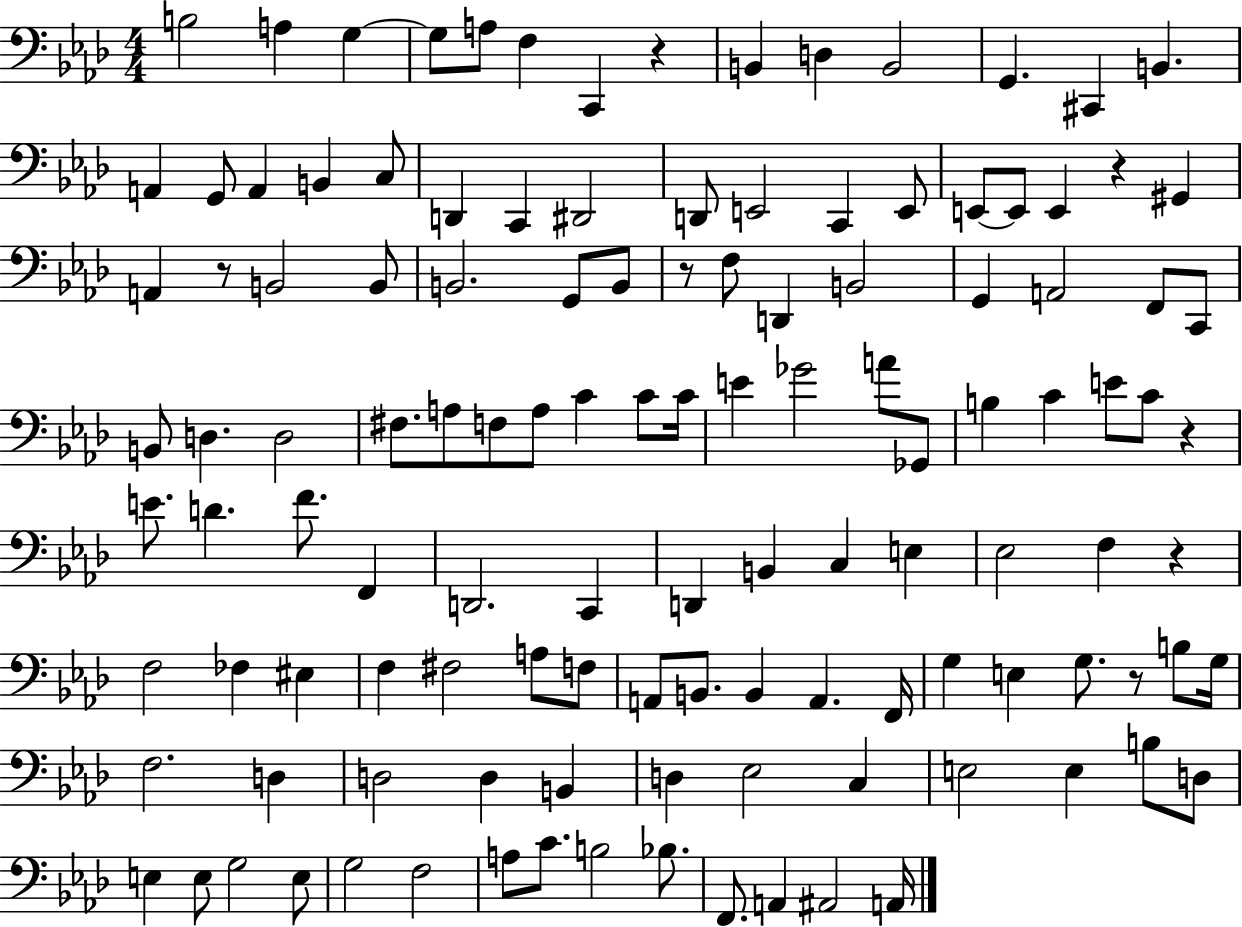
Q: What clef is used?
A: bass